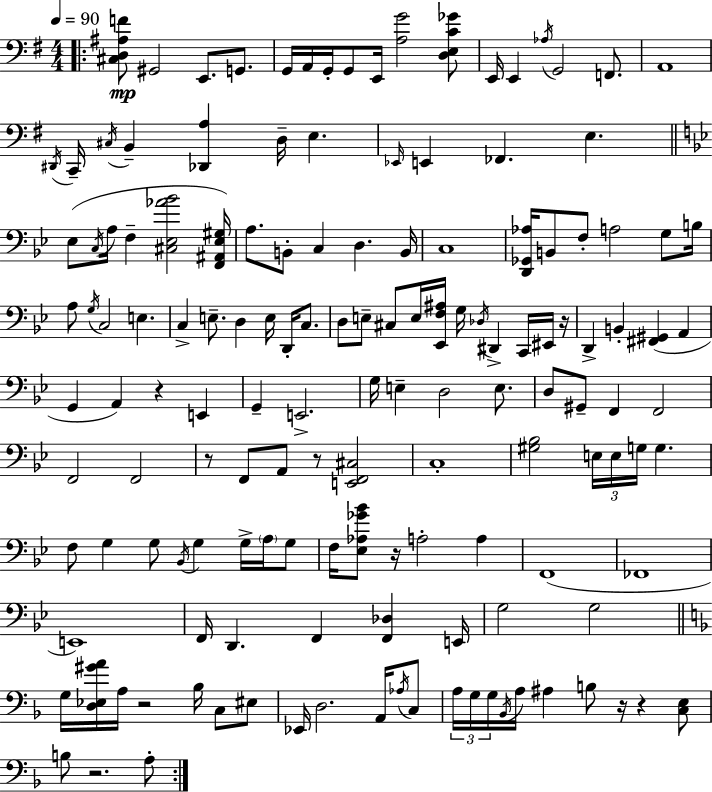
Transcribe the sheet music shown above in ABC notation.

X:1
T:
M:4/4
L:1/8
Q:1/4=90
K:Em clef=bass
|: !mp![^C,D,^A,=F] ^G,,4 E,,3/2 =G,,3/2 | G,,/2 A,,/2 .G,,/2 G,, E,,/2 [A,G]4 [D,E,C_G] | E,,/2 E,,2 {/_A,/2} G,,4 =F,,3/2 | A,,8 |
{/^D,,/2} !tenuto!C,,/2 {/^C,/2} !tenuto!B,,2 [_D,,A,]2 !tenuto!=D,/2 E,3 | {_E,,/2} =E,,2 _F,,3 =E,3 ||
K:Bb clef=bass
(E, {/C,/2} A,/2 !tenuto!F,2 [^C,E,_AB]4 [F,,^A,,E,^G,]/2) | A,3/2 .=B,, C,2 D,3 =B,,/2 | C,8 | [D,,_G,,_A,]/2 =B,, .F, =A,4 =G, =B,/2 |
A, {/G,/2} C,4 =E,3 | !accent!C,2 !tenuto!=E,3/2 D,2 =E,/2 .D,,/2 C,3/2 | D, !tenuto!=E, ^C, =E,/2 [_E,,F,^A,]/2 G,/2 {/_D,/2} !accent!^D,,2 =C,,/2 ^E,,/2 z/2 | !accent!D,,2 .=B,,2 ([^F,,^G,,]2 A,,2 |
G,,2 A,,2) z2 =E,,2 | !tenuto!G,,2 !accent!=E,,6 | G,/2 !tenuto!=E,2 D,4 =E,3/2 | D, !tenuto!^G,, F,,2 F,,4 |
F,,4 F,,4 | z F,, A,, z [=E,,F,,^C,]4 | .C,8 | [^G,B,]4 (3=E,/2 =E,/2 =G,/2 =G,3 |
F, G,2 G, {/B,,/2} G,2 !accent!G,/2 A,/2 G, | F,/2 [E,_A,_GB] z/2 .=A,4 =A,2 | (F,,8 | _F,,8 |
=E,,8) | F,,/2 D,,3 F,,2 [F,,_D,]2 =E,,/2 | G,4 G,4 ||
K:F clef=bass
G,/2 [D,_E,^GA]/2 A,/2 z4 B,/2 C, ^E, | _E,,/2 D,6 A,,/2 {/_A,/2} C, | (3A,/2 G,/2 G,/2 {/B,,/2} A,/2 ^A,2 =B, z/2 z2 [C,E,] | =B, z6 .A, :|